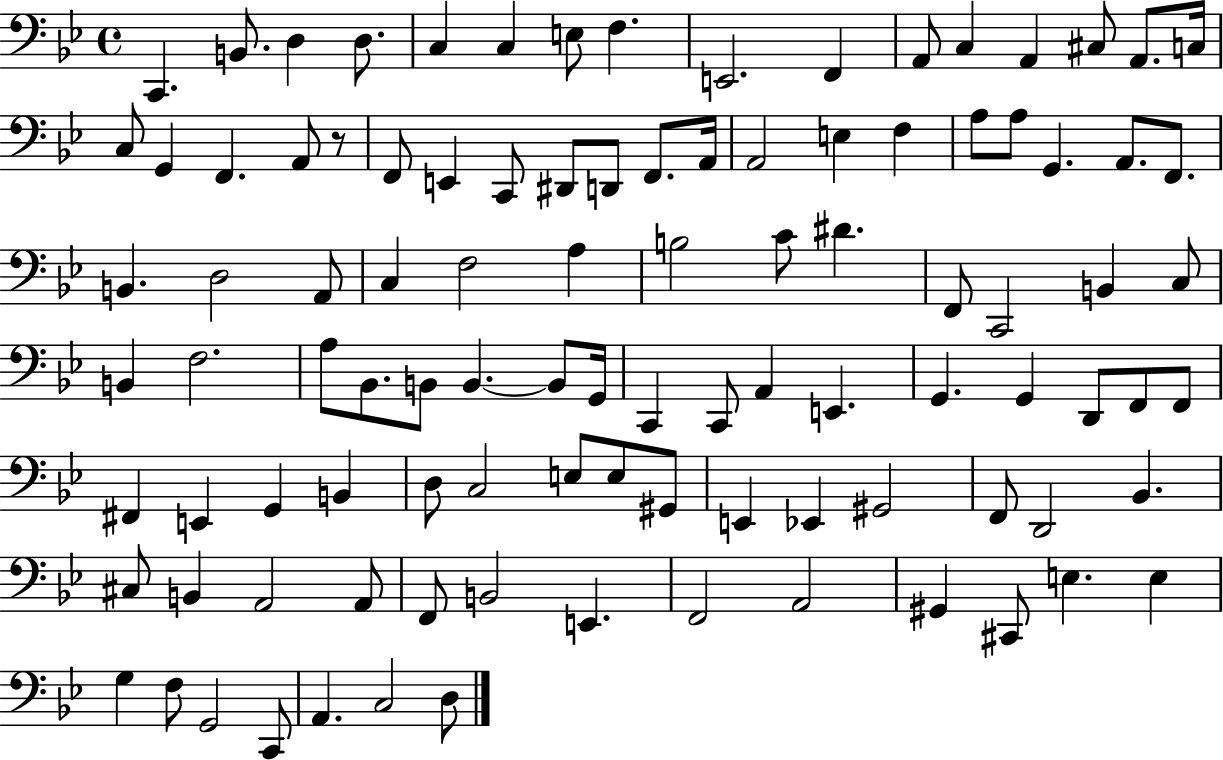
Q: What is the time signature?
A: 4/4